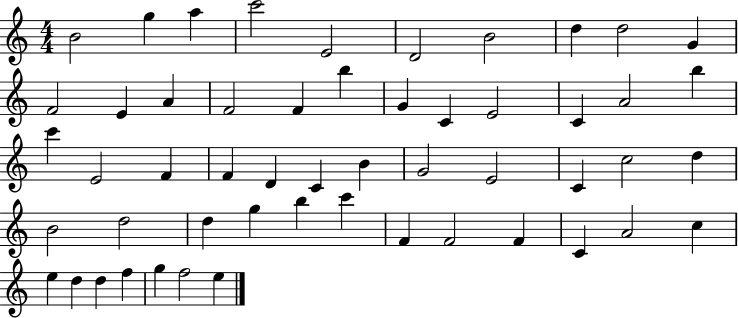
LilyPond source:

{
  \clef treble
  \numericTimeSignature
  \time 4/4
  \key c \major
  b'2 g''4 a''4 | c'''2 e'2 | d'2 b'2 | d''4 d''2 g'4 | \break f'2 e'4 a'4 | f'2 f'4 b''4 | g'4 c'4 e'2 | c'4 a'2 b''4 | \break c'''4 e'2 f'4 | f'4 d'4 c'4 b'4 | g'2 e'2 | c'4 c''2 d''4 | \break b'2 d''2 | d''4 g''4 b''4 c'''4 | f'4 f'2 f'4 | c'4 a'2 c''4 | \break e''4 d''4 d''4 f''4 | g''4 f''2 e''4 | \bar "|."
}